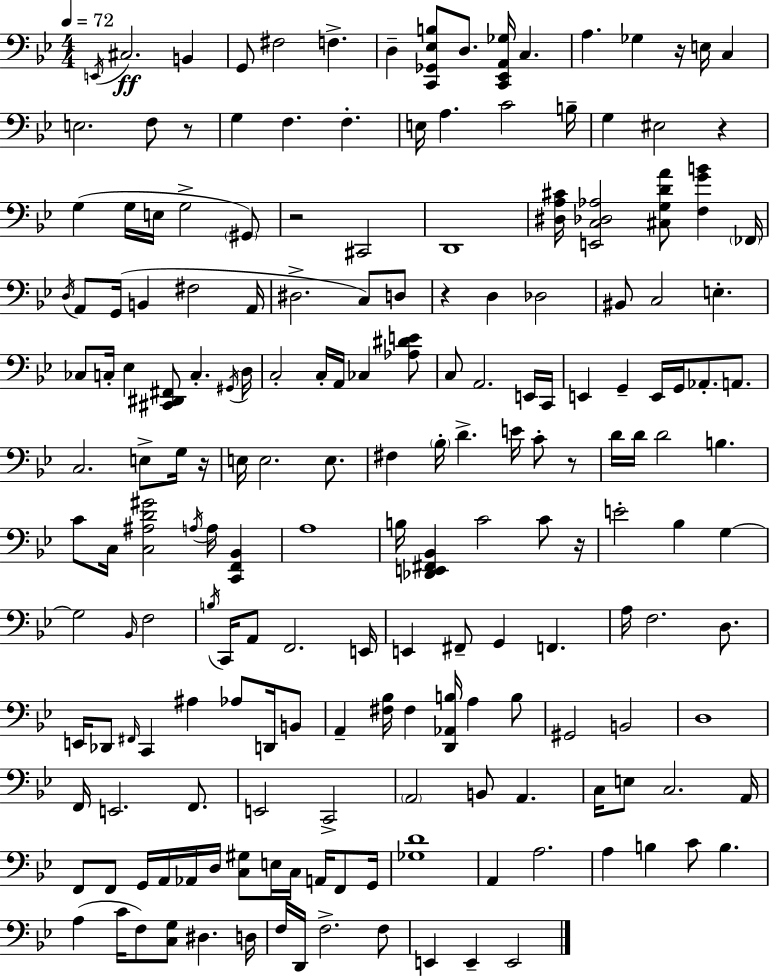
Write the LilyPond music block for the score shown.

{
  \clef bass
  \numericTimeSignature
  \time 4/4
  \key g \minor
  \tempo 4 = 72
  \acciaccatura { e,16 }\ff cis2. b,4 | g,8 fis2 f4.-> | d4-- <c, ges, ees b>8 d8. <c, ees, a, ges>16 c4. | a4. ges4 r16 e16 c4 | \break e2. f8 r8 | g4 f4. f4.-. | e16 a4. c'2 b16-- | g4 eis2 r4 | \break g4( g16 e16 g2-> \parenthesize gis,8) | r2 cis,2 | d,1 | <dis a cis'>16 <e, c des aes>2 <cis g d' a'>8 <f g' b'>4 \parenthesize fes,16 | \break \acciaccatura { d16 } a,8 g,16( b,4 fis2 a,16 | dis2.-> c8) d8 | r4 d4 des2 | bis,8 c2 e4.-. | \break ces8 c16-. ees4 <cis, dis, fis,>8 c4.-. \acciaccatura { gis,16 } d16 | c2-. c16-. a,16 ces4 <aes dis' e'>8 | c8 a,2. e,16 c,16 | e,4 g,4-- e,16 g,16 aes,8.-. a,8. | \break c2. e8-> g16 r16 | e16 e2. e8. | fis4 \parenthesize bes16-. d'4.-> e'16 c'8-. r8 | d'16 d'16 d'2 b4. | \break c'8 c16 <c ais d' gis'>2 \acciaccatura { a16 } a16 <c, f, bes,>4 | a1 | b16 <des, e, fis, bes,>4 c'2 c'8 r16 | e'2-. bes4 g4~ | \break g2 \grace { bes,16 } f2 | \acciaccatura { b16 } c,16 a,8 f,2. e,16 | e,4 fis,8-- g,4 f,4. | a16 f2. d8. | \break e,16 des,8 \grace { fis,16 } c,4 ais4 aes8 d,16 b,8 | a,4-- <fis bes>16 fis4 <d, aes, b>16 a4 b8 | gis,2 b,2 | d1 | \break f,16 e,2. f,8. | e,2 c,2-> | \parenthesize a,2 b,8 a,4. | c16 e8 c2. a,16 | \break f,8 f,8 g,16 a,16 aes,16 d16 <c gis>8 e16 c16 a,16 f,8 g,16 | <ges d'>1 | a,4 a2. | a4 b4 c'8 b4. | \break a4( c'16 f8) <c g>8 dis4. d16 | f16 d,16 f2.-> f8 | e,4 e,4-- e,2 | \bar "|."
}